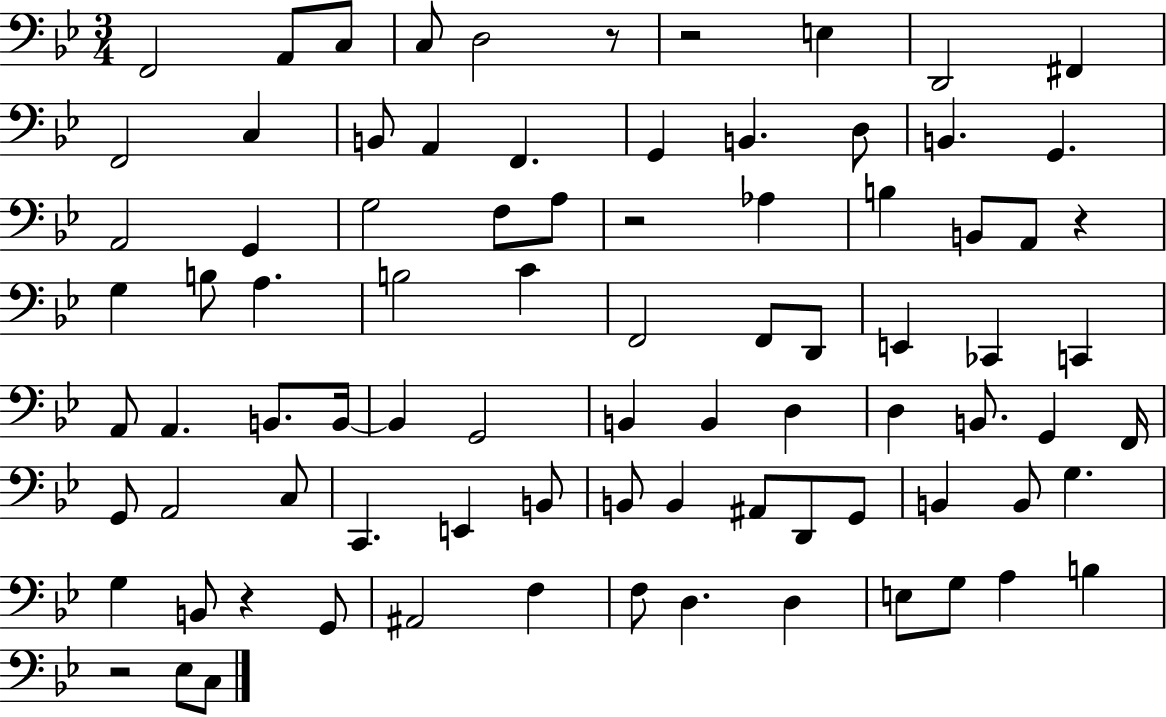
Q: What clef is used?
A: bass